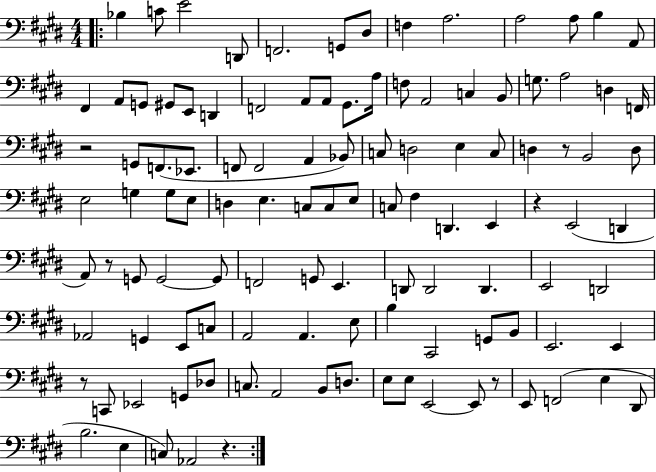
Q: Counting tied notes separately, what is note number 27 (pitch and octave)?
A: C3